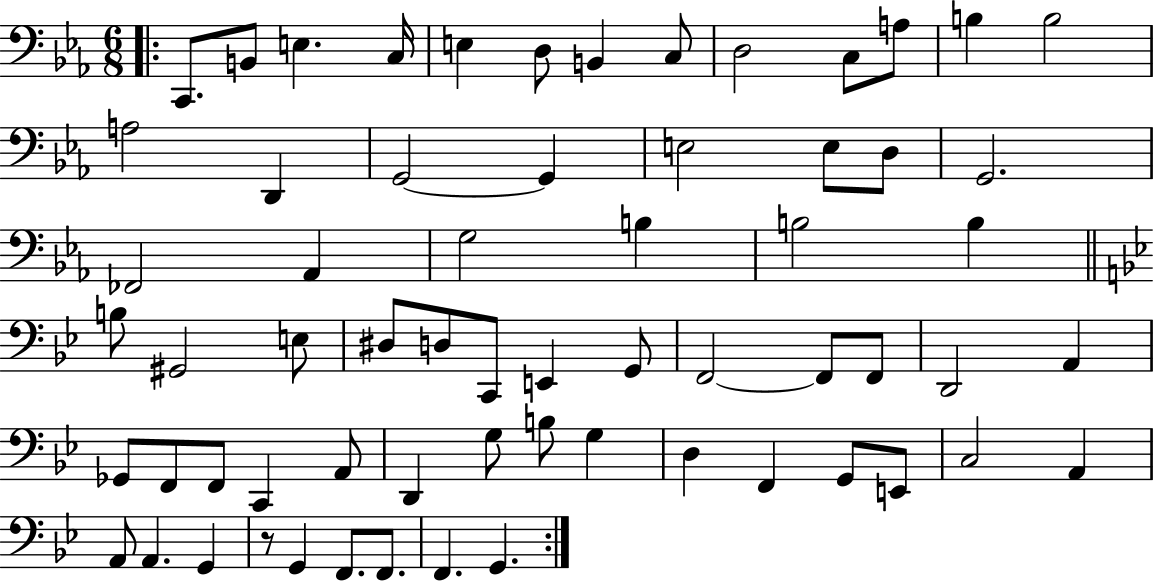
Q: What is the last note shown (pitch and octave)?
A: G2